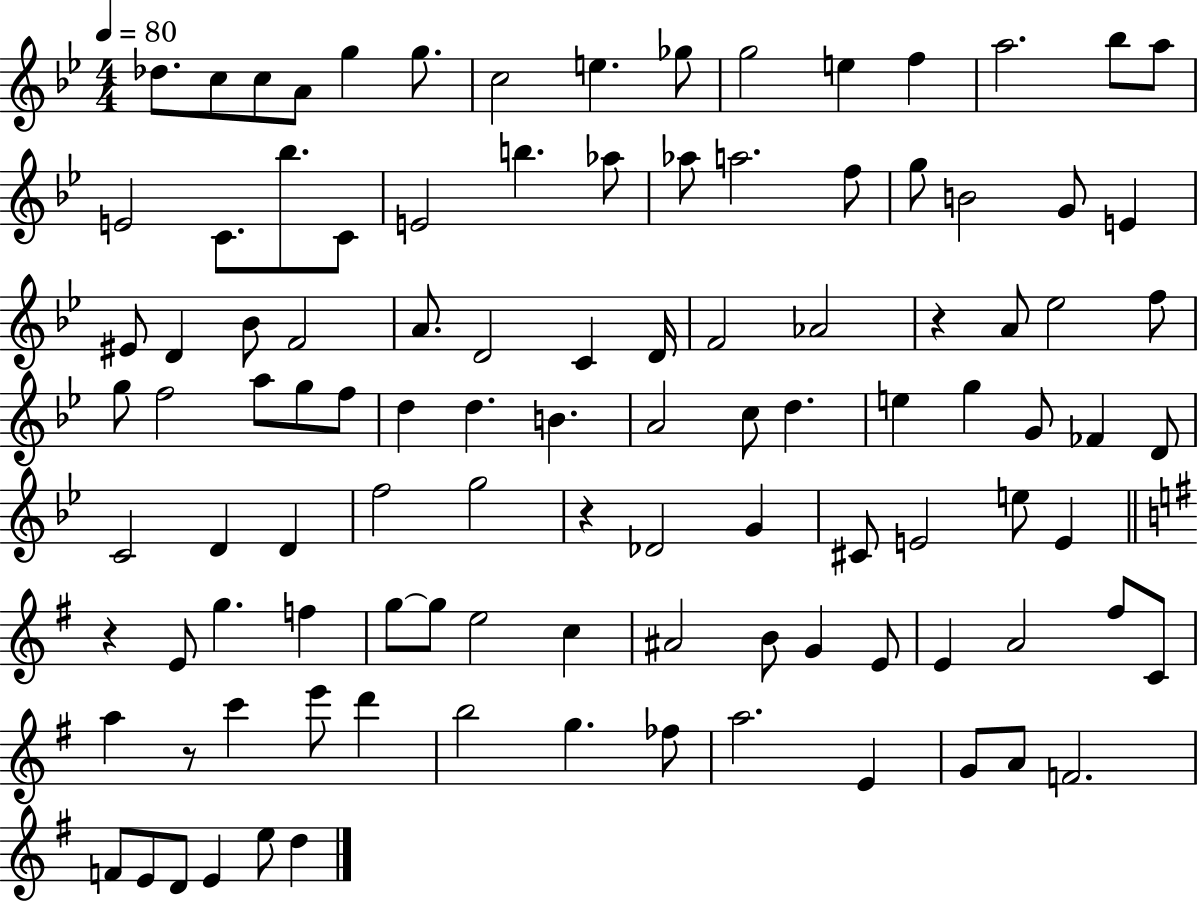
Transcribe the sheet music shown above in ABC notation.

X:1
T:
M:4/4
L:1/8
Q:1/4=80
K:Bb
_d3/2 c c A g2 g3/2 | c4 =e3 _g | g4 =e2 f2 | a6 b a |
=E4 C3/2 b3/2 C | =E4 =b3 _a | _a =a6 f | g =B4 G =E2 |
^E D2 B F4 | A3/2 D4 C2 D/2 | F4 _A4 | z2 A e4 f |
g f4 a g f | d2 d3 =B3 | A4 c d3 | =e2 g2 G _F2 D |
C4 D2 D2 | f4 g4 | z2 _D4 G2 | ^C =E4 =e =E2 ||
K:Em
z2 E g3 =f2 | g- g e4 c2 | ^A4 B G2 E | E2 A4 f C |
a2 z c'2 e' d'2 | b4 g3 _f | a6 E2 | G A =F6 |
=F E D E2 e d2 |]